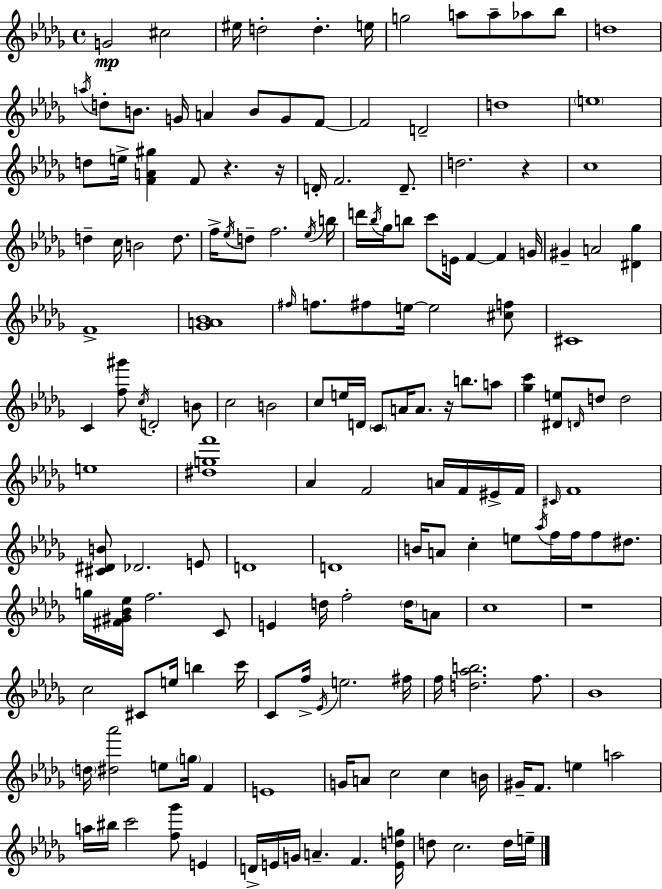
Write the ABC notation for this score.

X:1
T:
M:C
L:1/8
K:Bbm
!mp!=G4 ^c4 | ^e/2 .=d4 .=d3 =e/2 | =g4 =a !tenuto!=a _a b | =d8 |
{/=a/2} .=d =B3/2 =G/2 =A2 =B =G F- | F4 !tenuto!=D4 | =d8 | =e8 |
=d !accent!=e/2 [F=A^g]2 F z3 z/2 | .=D/2 F6 !tenuto!=D3/2 | =d6 z2 | c8 |
!tenuto!=d2 c/2 =B4 =d3/2 | !accent!f/2 {/e/2} !tenuto!=d f6 {/e/2} =b/2 | =d'/2 {/b/2} g/2 =b c' =E/2 F2- F2 =G/2 | !tenuto!^G2 =A4 [^D_g]2 |
!accent!F8 | [G=AB]8 | {^f/2} =f3/2 ^f =e/2- =e4 [^c=f] | ^C8 |
C2 [f^g'] {/c/2} .=D4 =B | c4 =B4 | c =e/2 =D/2 C =A/2 =A3/2 z/2 =b3/2 =a | [gc']2 [^D=e] {=D/2} =d =d4 |
=e8 | [^d=gf']8 | A2 F4 =A/2 F/2 !accent!^E/2 F/2 | {^C/2} F8 |
[^C^D=B] _D6 =E | =D8 | =D8 | =B/2 =A .c2 =e {/_a/2} f/2 f/2 f ^d3/2 |
=g/2 [^F^GBe]/2 =f6 C | =E2 =d/2 .f4 =d/2 =A | c8 | z8 |
c4 ^C =e/2 =b2 =c'/2 | C !accent!f/2 {/E/2} =e6 ^f/2 | f/2 [=da=b]6 f3/2 | B8 |
=d/2 [^da']4 =e =g/2 F2 | =E8 | =G/2 =A c4 c2 =B/2 | !tenuto!^G/2 F3/2 =e2 =a4 |
=a/2 ^b/2 c'4 [fg'] =E2 | !accent!=D/2 =E/2 =G/2 !tenuto!=A3 F3 [=E=d=g]/2 | =d c6 =d/2 !tenuto!=e/2 |]